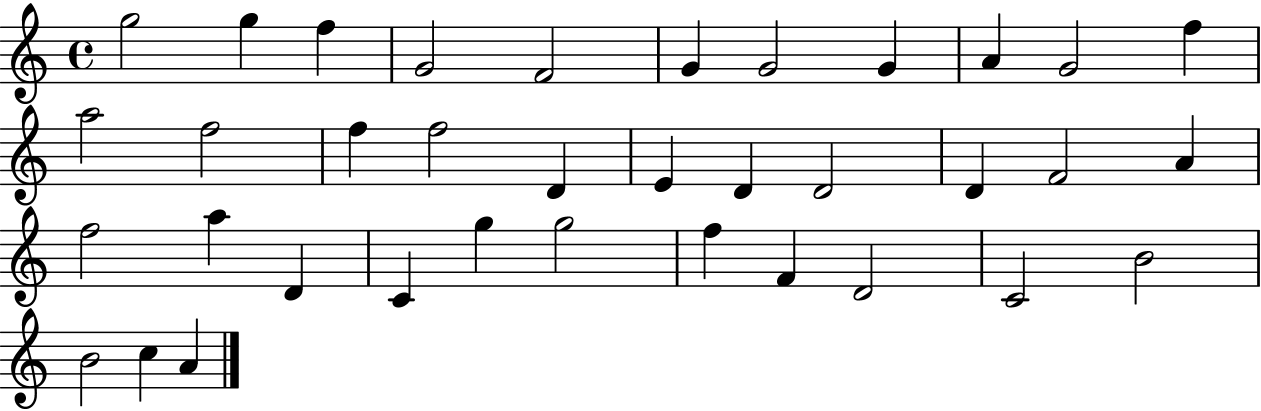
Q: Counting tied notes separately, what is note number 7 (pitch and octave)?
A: G4